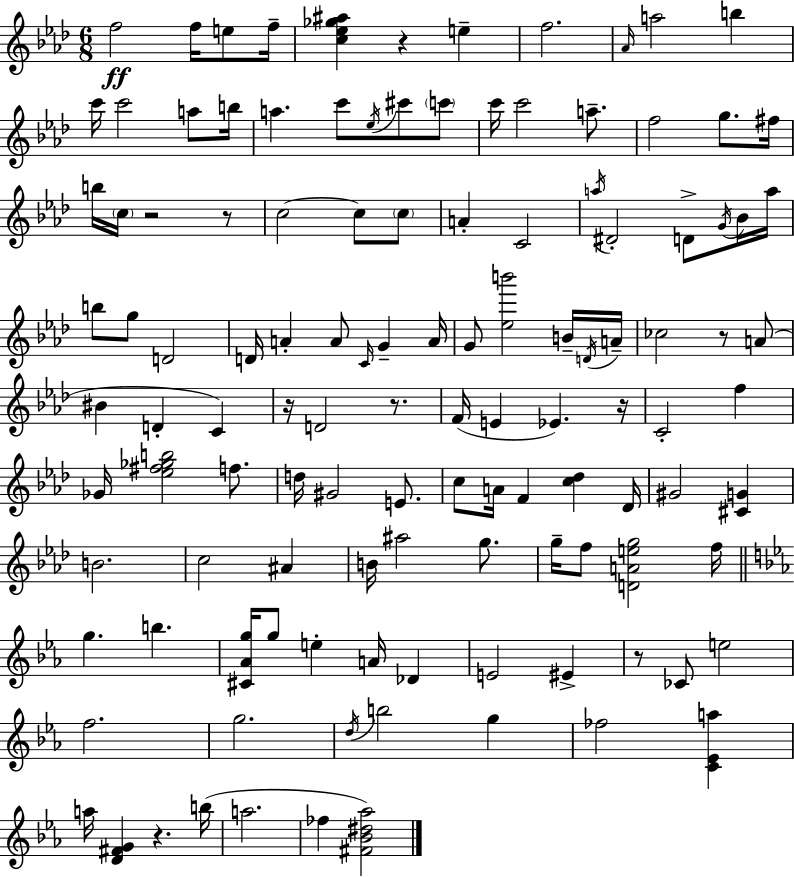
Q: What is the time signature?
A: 6/8